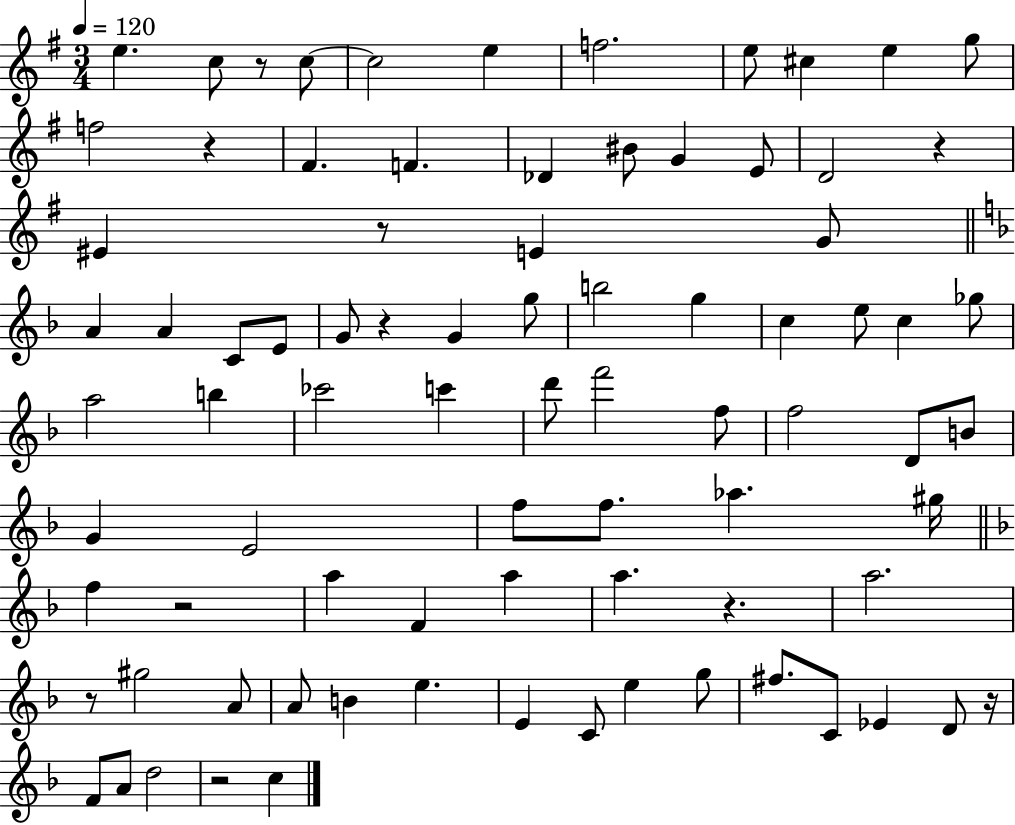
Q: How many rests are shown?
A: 10